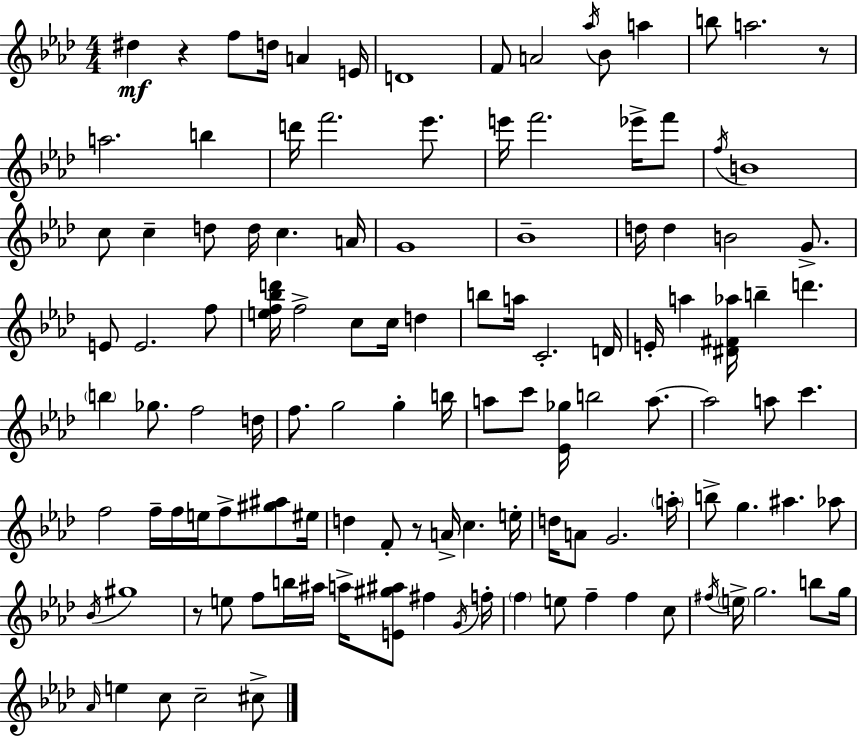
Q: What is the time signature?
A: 4/4